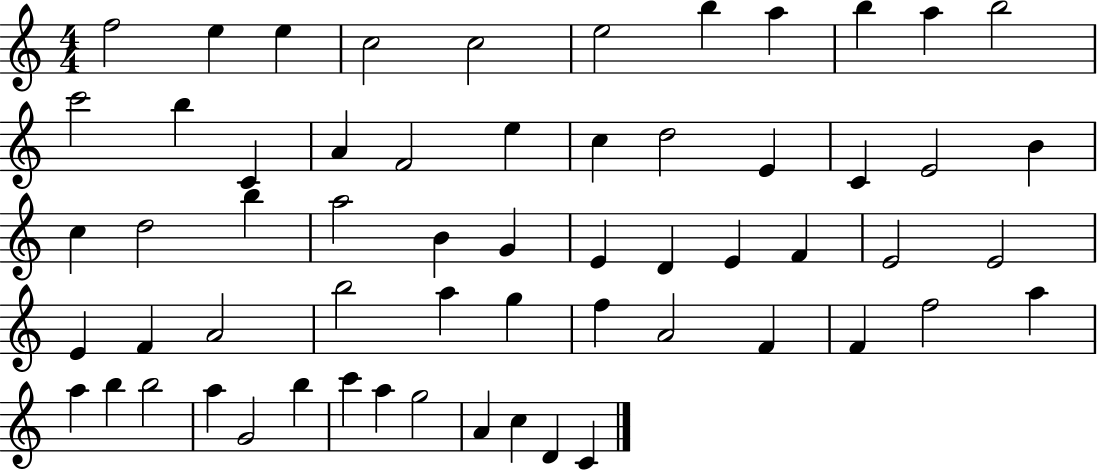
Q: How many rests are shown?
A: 0